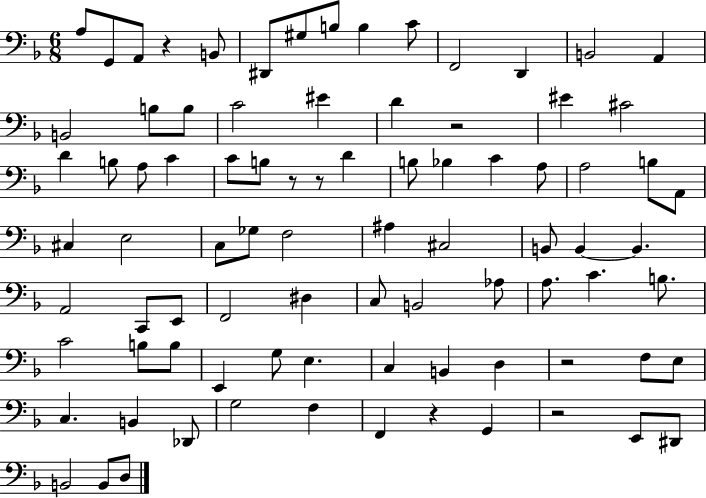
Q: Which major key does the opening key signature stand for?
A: F major